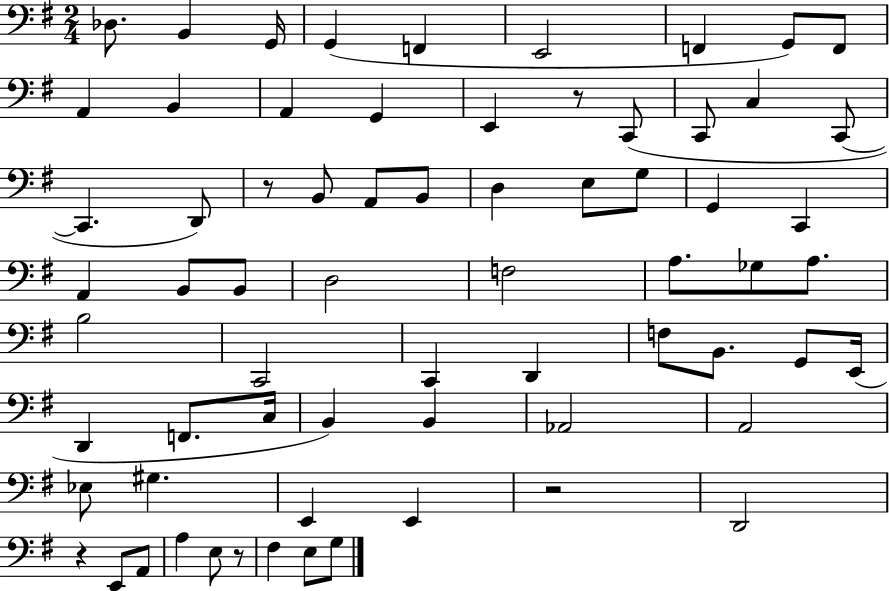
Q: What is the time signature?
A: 2/4